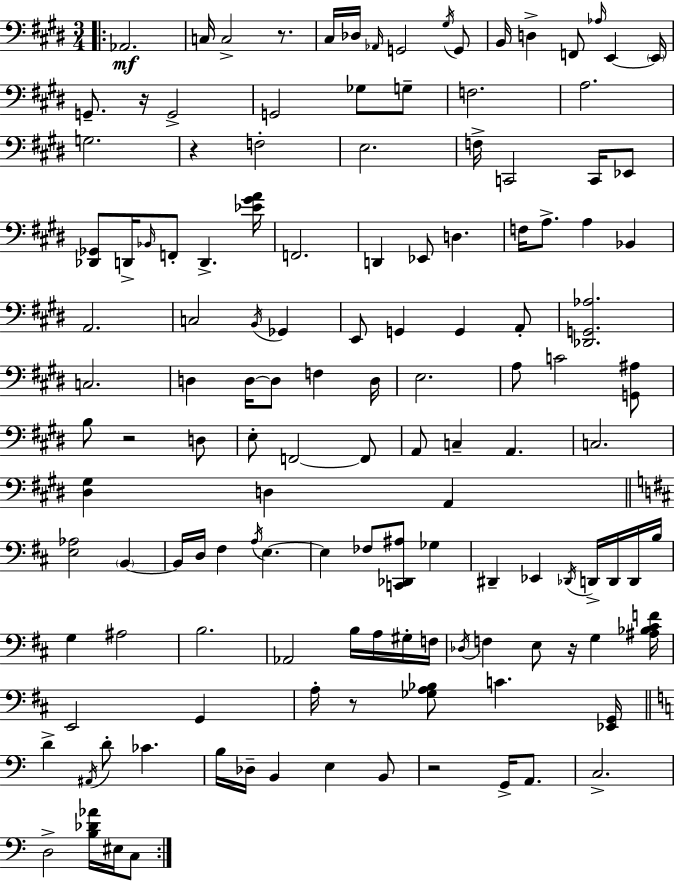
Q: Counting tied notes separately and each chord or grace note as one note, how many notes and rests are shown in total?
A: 134